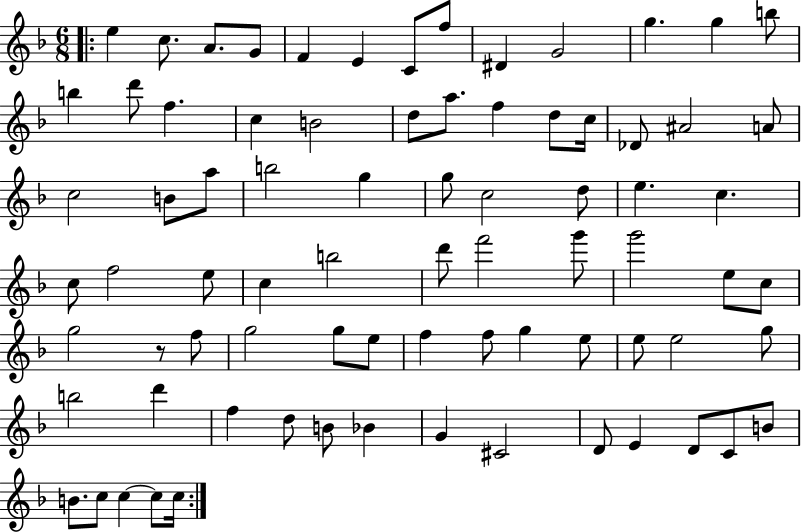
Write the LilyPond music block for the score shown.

{
  \clef treble
  \numericTimeSignature
  \time 6/8
  \key f \major
  \repeat volta 2 { \bar ".|:" e''4 c''8. a'8. g'8 | f'4 e'4 c'8 f''8 | dis'4 g'2 | g''4. g''4 b''8 | \break b''4 d'''8 f''4. | c''4 b'2 | d''8 a''8. f''4 d''8 c''16 | des'8 ais'2 a'8 | \break c''2 b'8 a''8 | b''2 g''4 | g''8 c''2 d''8 | e''4. c''4. | \break c''8 f''2 e''8 | c''4 b''2 | d'''8 f'''2 g'''8 | g'''2 e''8 c''8 | \break g''2 r8 f''8 | g''2 g''8 e''8 | f''4 f''8 g''4 e''8 | e''8 e''2 g''8 | \break b''2 d'''4 | f''4 d''8 b'8 bes'4 | g'4 cis'2 | d'8 e'4 d'8 c'8 b'8 | \break b'8. c''8 c''4~ c''8 c''16 | }
}